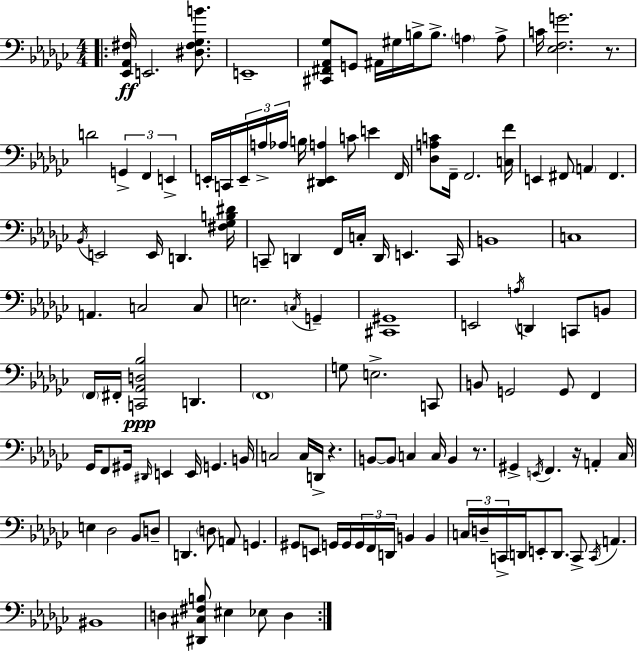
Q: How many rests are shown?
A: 4